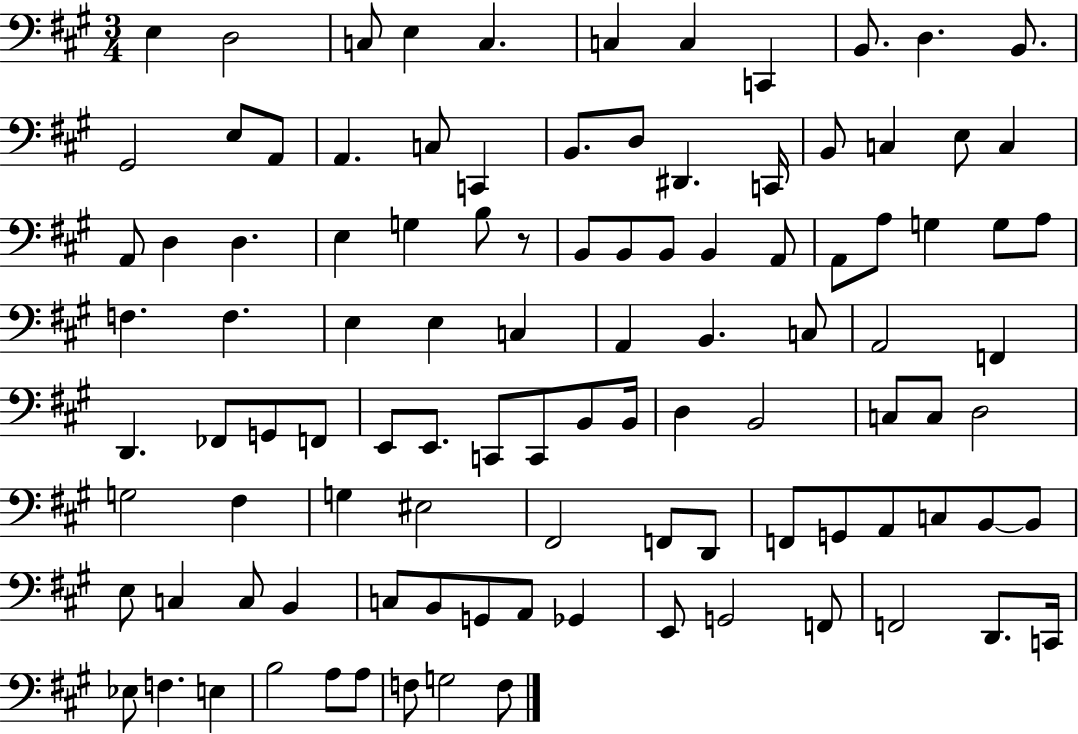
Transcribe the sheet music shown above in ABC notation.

X:1
T:
M:3/4
L:1/8
K:A clef=bass
E,2 D,4 | =C, E,2 =C,3 | =C,2 =C,2 =C,,2 | B,,3/2 D,3 B,,3/2 |
G,,4 E, A,, | A,,3 =C, =C,,2 | B,,3/2 D, ^D,,3 =C,,/2 | B,, =C,2 E, =C,2 |
A,, D,2 D,3 | E,2 =G,2 B, z | B,, B,, B,, B,,2 A,, | A,, A, =G,2 =G, A, |
=F,3 =F,3 | E,2 E,2 =C,2 | A,,2 B,,3 =C, | A,,4 =F,,2 |
D,,3 _F,, =G,, =F,, | E,, E,,3/2 =C,, =C,, B,, B,,/2 | D,2 B,,4 | =C, =C, D,4 |
=G,4 F,2 | =G,2 ^E,4 | F,,4 =F,, D,, | =F,, =G,, A,, =C, B,,- B,, |
E, =C,2 =C, B,,2 | =C, B,, =G,, A,, _G,,2 | E,, =G,,4 =F,, | =F,,4 D,,3/2 =C,,/2 |
_E, =F,3 =E,2 | B,4 A, A, | =F, =G,4 =F, |]